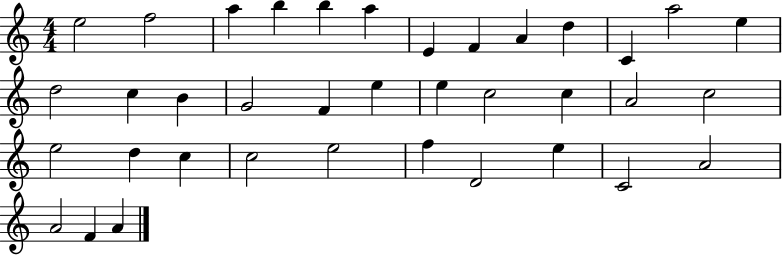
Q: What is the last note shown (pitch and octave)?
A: A4